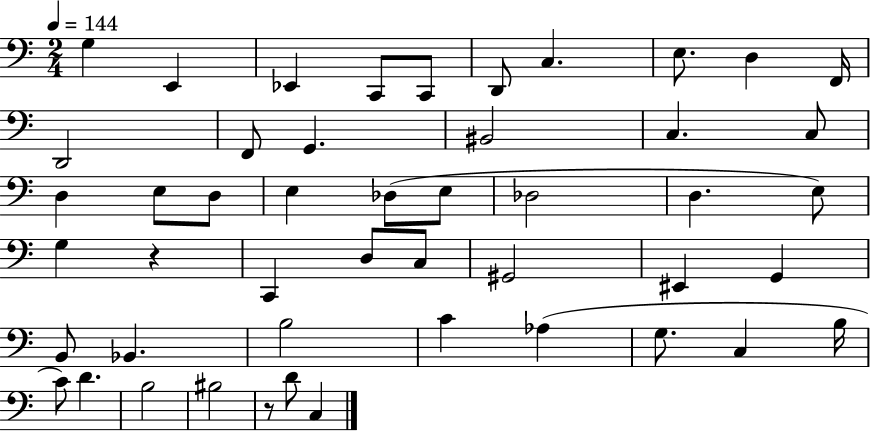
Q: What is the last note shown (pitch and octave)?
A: C3